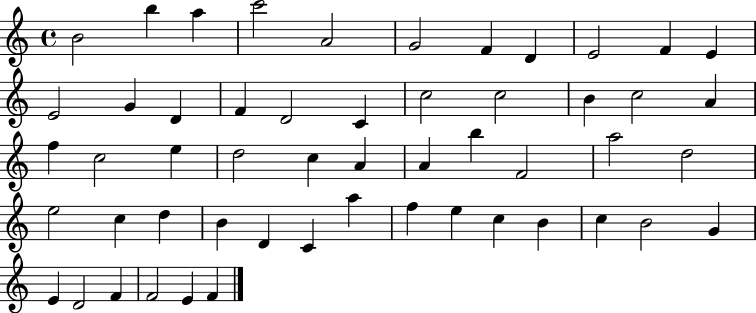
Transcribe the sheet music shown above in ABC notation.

X:1
T:
M:C
L:1/8
K:C
B4 b2 a2 | c'4 A4 | G4 F2 D2 | E4 F2 E2 |
E4 G2 D2 | F2 D4 C2 | c4 c4 | B2 c4 A2 |
f2 c4 e2 | d4 c2 A2 | A2 b2 F4 | a4 d4 |
e4 c2 d2 | B2 D2 C2 a2 | f2 e2 c2 B2 | c2 B4 G2 |
E2 D4 F2 | F4 E2 F2 |]